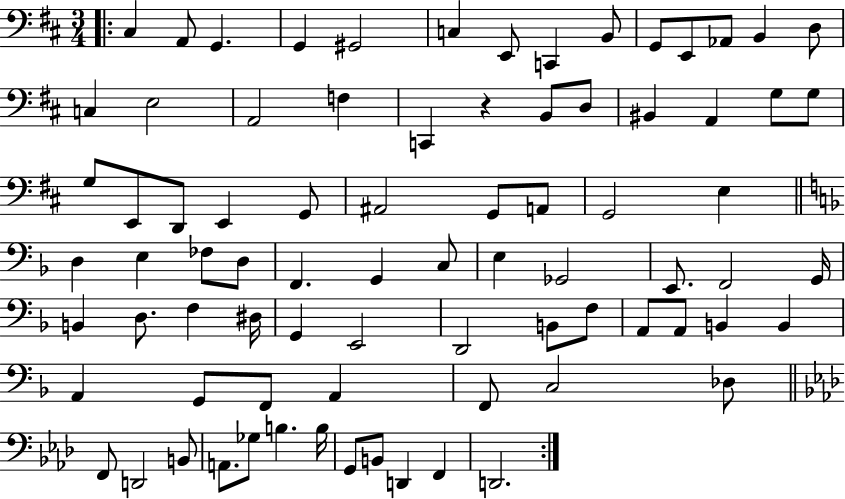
C#3/q A2/e G2/q. G2/q G#2/h C3/q E2/e C2/q B2/e G2/e E2/e Ab2/e B2/q D3/e C3/q E3/h A2/h F3/q C2/q R/q B2/e D3/e B#2/q A2/q G3/e G3/e G3/e E2/e D2/e E2/q G2/e A#2/h G2/e A2/e G2/h E3/q D3/q E3/q Fb3/e D3/e F2/q. G2/q C3/e E3/q Gb2/h E2/e. F2/h G2/s B2/q D3/e. F3/q D#3/s G2/q E2/h D2/h B2/e F3/e A2/e A2/e B2/q B2/q A2/q G2/e F2/e A2/q F2/e C3/h Db3/e F2/e D2/h B2/e A2/e. Gb3/e B3/q. B3/s G2/e B2/e D2/q F2/q D2/h.